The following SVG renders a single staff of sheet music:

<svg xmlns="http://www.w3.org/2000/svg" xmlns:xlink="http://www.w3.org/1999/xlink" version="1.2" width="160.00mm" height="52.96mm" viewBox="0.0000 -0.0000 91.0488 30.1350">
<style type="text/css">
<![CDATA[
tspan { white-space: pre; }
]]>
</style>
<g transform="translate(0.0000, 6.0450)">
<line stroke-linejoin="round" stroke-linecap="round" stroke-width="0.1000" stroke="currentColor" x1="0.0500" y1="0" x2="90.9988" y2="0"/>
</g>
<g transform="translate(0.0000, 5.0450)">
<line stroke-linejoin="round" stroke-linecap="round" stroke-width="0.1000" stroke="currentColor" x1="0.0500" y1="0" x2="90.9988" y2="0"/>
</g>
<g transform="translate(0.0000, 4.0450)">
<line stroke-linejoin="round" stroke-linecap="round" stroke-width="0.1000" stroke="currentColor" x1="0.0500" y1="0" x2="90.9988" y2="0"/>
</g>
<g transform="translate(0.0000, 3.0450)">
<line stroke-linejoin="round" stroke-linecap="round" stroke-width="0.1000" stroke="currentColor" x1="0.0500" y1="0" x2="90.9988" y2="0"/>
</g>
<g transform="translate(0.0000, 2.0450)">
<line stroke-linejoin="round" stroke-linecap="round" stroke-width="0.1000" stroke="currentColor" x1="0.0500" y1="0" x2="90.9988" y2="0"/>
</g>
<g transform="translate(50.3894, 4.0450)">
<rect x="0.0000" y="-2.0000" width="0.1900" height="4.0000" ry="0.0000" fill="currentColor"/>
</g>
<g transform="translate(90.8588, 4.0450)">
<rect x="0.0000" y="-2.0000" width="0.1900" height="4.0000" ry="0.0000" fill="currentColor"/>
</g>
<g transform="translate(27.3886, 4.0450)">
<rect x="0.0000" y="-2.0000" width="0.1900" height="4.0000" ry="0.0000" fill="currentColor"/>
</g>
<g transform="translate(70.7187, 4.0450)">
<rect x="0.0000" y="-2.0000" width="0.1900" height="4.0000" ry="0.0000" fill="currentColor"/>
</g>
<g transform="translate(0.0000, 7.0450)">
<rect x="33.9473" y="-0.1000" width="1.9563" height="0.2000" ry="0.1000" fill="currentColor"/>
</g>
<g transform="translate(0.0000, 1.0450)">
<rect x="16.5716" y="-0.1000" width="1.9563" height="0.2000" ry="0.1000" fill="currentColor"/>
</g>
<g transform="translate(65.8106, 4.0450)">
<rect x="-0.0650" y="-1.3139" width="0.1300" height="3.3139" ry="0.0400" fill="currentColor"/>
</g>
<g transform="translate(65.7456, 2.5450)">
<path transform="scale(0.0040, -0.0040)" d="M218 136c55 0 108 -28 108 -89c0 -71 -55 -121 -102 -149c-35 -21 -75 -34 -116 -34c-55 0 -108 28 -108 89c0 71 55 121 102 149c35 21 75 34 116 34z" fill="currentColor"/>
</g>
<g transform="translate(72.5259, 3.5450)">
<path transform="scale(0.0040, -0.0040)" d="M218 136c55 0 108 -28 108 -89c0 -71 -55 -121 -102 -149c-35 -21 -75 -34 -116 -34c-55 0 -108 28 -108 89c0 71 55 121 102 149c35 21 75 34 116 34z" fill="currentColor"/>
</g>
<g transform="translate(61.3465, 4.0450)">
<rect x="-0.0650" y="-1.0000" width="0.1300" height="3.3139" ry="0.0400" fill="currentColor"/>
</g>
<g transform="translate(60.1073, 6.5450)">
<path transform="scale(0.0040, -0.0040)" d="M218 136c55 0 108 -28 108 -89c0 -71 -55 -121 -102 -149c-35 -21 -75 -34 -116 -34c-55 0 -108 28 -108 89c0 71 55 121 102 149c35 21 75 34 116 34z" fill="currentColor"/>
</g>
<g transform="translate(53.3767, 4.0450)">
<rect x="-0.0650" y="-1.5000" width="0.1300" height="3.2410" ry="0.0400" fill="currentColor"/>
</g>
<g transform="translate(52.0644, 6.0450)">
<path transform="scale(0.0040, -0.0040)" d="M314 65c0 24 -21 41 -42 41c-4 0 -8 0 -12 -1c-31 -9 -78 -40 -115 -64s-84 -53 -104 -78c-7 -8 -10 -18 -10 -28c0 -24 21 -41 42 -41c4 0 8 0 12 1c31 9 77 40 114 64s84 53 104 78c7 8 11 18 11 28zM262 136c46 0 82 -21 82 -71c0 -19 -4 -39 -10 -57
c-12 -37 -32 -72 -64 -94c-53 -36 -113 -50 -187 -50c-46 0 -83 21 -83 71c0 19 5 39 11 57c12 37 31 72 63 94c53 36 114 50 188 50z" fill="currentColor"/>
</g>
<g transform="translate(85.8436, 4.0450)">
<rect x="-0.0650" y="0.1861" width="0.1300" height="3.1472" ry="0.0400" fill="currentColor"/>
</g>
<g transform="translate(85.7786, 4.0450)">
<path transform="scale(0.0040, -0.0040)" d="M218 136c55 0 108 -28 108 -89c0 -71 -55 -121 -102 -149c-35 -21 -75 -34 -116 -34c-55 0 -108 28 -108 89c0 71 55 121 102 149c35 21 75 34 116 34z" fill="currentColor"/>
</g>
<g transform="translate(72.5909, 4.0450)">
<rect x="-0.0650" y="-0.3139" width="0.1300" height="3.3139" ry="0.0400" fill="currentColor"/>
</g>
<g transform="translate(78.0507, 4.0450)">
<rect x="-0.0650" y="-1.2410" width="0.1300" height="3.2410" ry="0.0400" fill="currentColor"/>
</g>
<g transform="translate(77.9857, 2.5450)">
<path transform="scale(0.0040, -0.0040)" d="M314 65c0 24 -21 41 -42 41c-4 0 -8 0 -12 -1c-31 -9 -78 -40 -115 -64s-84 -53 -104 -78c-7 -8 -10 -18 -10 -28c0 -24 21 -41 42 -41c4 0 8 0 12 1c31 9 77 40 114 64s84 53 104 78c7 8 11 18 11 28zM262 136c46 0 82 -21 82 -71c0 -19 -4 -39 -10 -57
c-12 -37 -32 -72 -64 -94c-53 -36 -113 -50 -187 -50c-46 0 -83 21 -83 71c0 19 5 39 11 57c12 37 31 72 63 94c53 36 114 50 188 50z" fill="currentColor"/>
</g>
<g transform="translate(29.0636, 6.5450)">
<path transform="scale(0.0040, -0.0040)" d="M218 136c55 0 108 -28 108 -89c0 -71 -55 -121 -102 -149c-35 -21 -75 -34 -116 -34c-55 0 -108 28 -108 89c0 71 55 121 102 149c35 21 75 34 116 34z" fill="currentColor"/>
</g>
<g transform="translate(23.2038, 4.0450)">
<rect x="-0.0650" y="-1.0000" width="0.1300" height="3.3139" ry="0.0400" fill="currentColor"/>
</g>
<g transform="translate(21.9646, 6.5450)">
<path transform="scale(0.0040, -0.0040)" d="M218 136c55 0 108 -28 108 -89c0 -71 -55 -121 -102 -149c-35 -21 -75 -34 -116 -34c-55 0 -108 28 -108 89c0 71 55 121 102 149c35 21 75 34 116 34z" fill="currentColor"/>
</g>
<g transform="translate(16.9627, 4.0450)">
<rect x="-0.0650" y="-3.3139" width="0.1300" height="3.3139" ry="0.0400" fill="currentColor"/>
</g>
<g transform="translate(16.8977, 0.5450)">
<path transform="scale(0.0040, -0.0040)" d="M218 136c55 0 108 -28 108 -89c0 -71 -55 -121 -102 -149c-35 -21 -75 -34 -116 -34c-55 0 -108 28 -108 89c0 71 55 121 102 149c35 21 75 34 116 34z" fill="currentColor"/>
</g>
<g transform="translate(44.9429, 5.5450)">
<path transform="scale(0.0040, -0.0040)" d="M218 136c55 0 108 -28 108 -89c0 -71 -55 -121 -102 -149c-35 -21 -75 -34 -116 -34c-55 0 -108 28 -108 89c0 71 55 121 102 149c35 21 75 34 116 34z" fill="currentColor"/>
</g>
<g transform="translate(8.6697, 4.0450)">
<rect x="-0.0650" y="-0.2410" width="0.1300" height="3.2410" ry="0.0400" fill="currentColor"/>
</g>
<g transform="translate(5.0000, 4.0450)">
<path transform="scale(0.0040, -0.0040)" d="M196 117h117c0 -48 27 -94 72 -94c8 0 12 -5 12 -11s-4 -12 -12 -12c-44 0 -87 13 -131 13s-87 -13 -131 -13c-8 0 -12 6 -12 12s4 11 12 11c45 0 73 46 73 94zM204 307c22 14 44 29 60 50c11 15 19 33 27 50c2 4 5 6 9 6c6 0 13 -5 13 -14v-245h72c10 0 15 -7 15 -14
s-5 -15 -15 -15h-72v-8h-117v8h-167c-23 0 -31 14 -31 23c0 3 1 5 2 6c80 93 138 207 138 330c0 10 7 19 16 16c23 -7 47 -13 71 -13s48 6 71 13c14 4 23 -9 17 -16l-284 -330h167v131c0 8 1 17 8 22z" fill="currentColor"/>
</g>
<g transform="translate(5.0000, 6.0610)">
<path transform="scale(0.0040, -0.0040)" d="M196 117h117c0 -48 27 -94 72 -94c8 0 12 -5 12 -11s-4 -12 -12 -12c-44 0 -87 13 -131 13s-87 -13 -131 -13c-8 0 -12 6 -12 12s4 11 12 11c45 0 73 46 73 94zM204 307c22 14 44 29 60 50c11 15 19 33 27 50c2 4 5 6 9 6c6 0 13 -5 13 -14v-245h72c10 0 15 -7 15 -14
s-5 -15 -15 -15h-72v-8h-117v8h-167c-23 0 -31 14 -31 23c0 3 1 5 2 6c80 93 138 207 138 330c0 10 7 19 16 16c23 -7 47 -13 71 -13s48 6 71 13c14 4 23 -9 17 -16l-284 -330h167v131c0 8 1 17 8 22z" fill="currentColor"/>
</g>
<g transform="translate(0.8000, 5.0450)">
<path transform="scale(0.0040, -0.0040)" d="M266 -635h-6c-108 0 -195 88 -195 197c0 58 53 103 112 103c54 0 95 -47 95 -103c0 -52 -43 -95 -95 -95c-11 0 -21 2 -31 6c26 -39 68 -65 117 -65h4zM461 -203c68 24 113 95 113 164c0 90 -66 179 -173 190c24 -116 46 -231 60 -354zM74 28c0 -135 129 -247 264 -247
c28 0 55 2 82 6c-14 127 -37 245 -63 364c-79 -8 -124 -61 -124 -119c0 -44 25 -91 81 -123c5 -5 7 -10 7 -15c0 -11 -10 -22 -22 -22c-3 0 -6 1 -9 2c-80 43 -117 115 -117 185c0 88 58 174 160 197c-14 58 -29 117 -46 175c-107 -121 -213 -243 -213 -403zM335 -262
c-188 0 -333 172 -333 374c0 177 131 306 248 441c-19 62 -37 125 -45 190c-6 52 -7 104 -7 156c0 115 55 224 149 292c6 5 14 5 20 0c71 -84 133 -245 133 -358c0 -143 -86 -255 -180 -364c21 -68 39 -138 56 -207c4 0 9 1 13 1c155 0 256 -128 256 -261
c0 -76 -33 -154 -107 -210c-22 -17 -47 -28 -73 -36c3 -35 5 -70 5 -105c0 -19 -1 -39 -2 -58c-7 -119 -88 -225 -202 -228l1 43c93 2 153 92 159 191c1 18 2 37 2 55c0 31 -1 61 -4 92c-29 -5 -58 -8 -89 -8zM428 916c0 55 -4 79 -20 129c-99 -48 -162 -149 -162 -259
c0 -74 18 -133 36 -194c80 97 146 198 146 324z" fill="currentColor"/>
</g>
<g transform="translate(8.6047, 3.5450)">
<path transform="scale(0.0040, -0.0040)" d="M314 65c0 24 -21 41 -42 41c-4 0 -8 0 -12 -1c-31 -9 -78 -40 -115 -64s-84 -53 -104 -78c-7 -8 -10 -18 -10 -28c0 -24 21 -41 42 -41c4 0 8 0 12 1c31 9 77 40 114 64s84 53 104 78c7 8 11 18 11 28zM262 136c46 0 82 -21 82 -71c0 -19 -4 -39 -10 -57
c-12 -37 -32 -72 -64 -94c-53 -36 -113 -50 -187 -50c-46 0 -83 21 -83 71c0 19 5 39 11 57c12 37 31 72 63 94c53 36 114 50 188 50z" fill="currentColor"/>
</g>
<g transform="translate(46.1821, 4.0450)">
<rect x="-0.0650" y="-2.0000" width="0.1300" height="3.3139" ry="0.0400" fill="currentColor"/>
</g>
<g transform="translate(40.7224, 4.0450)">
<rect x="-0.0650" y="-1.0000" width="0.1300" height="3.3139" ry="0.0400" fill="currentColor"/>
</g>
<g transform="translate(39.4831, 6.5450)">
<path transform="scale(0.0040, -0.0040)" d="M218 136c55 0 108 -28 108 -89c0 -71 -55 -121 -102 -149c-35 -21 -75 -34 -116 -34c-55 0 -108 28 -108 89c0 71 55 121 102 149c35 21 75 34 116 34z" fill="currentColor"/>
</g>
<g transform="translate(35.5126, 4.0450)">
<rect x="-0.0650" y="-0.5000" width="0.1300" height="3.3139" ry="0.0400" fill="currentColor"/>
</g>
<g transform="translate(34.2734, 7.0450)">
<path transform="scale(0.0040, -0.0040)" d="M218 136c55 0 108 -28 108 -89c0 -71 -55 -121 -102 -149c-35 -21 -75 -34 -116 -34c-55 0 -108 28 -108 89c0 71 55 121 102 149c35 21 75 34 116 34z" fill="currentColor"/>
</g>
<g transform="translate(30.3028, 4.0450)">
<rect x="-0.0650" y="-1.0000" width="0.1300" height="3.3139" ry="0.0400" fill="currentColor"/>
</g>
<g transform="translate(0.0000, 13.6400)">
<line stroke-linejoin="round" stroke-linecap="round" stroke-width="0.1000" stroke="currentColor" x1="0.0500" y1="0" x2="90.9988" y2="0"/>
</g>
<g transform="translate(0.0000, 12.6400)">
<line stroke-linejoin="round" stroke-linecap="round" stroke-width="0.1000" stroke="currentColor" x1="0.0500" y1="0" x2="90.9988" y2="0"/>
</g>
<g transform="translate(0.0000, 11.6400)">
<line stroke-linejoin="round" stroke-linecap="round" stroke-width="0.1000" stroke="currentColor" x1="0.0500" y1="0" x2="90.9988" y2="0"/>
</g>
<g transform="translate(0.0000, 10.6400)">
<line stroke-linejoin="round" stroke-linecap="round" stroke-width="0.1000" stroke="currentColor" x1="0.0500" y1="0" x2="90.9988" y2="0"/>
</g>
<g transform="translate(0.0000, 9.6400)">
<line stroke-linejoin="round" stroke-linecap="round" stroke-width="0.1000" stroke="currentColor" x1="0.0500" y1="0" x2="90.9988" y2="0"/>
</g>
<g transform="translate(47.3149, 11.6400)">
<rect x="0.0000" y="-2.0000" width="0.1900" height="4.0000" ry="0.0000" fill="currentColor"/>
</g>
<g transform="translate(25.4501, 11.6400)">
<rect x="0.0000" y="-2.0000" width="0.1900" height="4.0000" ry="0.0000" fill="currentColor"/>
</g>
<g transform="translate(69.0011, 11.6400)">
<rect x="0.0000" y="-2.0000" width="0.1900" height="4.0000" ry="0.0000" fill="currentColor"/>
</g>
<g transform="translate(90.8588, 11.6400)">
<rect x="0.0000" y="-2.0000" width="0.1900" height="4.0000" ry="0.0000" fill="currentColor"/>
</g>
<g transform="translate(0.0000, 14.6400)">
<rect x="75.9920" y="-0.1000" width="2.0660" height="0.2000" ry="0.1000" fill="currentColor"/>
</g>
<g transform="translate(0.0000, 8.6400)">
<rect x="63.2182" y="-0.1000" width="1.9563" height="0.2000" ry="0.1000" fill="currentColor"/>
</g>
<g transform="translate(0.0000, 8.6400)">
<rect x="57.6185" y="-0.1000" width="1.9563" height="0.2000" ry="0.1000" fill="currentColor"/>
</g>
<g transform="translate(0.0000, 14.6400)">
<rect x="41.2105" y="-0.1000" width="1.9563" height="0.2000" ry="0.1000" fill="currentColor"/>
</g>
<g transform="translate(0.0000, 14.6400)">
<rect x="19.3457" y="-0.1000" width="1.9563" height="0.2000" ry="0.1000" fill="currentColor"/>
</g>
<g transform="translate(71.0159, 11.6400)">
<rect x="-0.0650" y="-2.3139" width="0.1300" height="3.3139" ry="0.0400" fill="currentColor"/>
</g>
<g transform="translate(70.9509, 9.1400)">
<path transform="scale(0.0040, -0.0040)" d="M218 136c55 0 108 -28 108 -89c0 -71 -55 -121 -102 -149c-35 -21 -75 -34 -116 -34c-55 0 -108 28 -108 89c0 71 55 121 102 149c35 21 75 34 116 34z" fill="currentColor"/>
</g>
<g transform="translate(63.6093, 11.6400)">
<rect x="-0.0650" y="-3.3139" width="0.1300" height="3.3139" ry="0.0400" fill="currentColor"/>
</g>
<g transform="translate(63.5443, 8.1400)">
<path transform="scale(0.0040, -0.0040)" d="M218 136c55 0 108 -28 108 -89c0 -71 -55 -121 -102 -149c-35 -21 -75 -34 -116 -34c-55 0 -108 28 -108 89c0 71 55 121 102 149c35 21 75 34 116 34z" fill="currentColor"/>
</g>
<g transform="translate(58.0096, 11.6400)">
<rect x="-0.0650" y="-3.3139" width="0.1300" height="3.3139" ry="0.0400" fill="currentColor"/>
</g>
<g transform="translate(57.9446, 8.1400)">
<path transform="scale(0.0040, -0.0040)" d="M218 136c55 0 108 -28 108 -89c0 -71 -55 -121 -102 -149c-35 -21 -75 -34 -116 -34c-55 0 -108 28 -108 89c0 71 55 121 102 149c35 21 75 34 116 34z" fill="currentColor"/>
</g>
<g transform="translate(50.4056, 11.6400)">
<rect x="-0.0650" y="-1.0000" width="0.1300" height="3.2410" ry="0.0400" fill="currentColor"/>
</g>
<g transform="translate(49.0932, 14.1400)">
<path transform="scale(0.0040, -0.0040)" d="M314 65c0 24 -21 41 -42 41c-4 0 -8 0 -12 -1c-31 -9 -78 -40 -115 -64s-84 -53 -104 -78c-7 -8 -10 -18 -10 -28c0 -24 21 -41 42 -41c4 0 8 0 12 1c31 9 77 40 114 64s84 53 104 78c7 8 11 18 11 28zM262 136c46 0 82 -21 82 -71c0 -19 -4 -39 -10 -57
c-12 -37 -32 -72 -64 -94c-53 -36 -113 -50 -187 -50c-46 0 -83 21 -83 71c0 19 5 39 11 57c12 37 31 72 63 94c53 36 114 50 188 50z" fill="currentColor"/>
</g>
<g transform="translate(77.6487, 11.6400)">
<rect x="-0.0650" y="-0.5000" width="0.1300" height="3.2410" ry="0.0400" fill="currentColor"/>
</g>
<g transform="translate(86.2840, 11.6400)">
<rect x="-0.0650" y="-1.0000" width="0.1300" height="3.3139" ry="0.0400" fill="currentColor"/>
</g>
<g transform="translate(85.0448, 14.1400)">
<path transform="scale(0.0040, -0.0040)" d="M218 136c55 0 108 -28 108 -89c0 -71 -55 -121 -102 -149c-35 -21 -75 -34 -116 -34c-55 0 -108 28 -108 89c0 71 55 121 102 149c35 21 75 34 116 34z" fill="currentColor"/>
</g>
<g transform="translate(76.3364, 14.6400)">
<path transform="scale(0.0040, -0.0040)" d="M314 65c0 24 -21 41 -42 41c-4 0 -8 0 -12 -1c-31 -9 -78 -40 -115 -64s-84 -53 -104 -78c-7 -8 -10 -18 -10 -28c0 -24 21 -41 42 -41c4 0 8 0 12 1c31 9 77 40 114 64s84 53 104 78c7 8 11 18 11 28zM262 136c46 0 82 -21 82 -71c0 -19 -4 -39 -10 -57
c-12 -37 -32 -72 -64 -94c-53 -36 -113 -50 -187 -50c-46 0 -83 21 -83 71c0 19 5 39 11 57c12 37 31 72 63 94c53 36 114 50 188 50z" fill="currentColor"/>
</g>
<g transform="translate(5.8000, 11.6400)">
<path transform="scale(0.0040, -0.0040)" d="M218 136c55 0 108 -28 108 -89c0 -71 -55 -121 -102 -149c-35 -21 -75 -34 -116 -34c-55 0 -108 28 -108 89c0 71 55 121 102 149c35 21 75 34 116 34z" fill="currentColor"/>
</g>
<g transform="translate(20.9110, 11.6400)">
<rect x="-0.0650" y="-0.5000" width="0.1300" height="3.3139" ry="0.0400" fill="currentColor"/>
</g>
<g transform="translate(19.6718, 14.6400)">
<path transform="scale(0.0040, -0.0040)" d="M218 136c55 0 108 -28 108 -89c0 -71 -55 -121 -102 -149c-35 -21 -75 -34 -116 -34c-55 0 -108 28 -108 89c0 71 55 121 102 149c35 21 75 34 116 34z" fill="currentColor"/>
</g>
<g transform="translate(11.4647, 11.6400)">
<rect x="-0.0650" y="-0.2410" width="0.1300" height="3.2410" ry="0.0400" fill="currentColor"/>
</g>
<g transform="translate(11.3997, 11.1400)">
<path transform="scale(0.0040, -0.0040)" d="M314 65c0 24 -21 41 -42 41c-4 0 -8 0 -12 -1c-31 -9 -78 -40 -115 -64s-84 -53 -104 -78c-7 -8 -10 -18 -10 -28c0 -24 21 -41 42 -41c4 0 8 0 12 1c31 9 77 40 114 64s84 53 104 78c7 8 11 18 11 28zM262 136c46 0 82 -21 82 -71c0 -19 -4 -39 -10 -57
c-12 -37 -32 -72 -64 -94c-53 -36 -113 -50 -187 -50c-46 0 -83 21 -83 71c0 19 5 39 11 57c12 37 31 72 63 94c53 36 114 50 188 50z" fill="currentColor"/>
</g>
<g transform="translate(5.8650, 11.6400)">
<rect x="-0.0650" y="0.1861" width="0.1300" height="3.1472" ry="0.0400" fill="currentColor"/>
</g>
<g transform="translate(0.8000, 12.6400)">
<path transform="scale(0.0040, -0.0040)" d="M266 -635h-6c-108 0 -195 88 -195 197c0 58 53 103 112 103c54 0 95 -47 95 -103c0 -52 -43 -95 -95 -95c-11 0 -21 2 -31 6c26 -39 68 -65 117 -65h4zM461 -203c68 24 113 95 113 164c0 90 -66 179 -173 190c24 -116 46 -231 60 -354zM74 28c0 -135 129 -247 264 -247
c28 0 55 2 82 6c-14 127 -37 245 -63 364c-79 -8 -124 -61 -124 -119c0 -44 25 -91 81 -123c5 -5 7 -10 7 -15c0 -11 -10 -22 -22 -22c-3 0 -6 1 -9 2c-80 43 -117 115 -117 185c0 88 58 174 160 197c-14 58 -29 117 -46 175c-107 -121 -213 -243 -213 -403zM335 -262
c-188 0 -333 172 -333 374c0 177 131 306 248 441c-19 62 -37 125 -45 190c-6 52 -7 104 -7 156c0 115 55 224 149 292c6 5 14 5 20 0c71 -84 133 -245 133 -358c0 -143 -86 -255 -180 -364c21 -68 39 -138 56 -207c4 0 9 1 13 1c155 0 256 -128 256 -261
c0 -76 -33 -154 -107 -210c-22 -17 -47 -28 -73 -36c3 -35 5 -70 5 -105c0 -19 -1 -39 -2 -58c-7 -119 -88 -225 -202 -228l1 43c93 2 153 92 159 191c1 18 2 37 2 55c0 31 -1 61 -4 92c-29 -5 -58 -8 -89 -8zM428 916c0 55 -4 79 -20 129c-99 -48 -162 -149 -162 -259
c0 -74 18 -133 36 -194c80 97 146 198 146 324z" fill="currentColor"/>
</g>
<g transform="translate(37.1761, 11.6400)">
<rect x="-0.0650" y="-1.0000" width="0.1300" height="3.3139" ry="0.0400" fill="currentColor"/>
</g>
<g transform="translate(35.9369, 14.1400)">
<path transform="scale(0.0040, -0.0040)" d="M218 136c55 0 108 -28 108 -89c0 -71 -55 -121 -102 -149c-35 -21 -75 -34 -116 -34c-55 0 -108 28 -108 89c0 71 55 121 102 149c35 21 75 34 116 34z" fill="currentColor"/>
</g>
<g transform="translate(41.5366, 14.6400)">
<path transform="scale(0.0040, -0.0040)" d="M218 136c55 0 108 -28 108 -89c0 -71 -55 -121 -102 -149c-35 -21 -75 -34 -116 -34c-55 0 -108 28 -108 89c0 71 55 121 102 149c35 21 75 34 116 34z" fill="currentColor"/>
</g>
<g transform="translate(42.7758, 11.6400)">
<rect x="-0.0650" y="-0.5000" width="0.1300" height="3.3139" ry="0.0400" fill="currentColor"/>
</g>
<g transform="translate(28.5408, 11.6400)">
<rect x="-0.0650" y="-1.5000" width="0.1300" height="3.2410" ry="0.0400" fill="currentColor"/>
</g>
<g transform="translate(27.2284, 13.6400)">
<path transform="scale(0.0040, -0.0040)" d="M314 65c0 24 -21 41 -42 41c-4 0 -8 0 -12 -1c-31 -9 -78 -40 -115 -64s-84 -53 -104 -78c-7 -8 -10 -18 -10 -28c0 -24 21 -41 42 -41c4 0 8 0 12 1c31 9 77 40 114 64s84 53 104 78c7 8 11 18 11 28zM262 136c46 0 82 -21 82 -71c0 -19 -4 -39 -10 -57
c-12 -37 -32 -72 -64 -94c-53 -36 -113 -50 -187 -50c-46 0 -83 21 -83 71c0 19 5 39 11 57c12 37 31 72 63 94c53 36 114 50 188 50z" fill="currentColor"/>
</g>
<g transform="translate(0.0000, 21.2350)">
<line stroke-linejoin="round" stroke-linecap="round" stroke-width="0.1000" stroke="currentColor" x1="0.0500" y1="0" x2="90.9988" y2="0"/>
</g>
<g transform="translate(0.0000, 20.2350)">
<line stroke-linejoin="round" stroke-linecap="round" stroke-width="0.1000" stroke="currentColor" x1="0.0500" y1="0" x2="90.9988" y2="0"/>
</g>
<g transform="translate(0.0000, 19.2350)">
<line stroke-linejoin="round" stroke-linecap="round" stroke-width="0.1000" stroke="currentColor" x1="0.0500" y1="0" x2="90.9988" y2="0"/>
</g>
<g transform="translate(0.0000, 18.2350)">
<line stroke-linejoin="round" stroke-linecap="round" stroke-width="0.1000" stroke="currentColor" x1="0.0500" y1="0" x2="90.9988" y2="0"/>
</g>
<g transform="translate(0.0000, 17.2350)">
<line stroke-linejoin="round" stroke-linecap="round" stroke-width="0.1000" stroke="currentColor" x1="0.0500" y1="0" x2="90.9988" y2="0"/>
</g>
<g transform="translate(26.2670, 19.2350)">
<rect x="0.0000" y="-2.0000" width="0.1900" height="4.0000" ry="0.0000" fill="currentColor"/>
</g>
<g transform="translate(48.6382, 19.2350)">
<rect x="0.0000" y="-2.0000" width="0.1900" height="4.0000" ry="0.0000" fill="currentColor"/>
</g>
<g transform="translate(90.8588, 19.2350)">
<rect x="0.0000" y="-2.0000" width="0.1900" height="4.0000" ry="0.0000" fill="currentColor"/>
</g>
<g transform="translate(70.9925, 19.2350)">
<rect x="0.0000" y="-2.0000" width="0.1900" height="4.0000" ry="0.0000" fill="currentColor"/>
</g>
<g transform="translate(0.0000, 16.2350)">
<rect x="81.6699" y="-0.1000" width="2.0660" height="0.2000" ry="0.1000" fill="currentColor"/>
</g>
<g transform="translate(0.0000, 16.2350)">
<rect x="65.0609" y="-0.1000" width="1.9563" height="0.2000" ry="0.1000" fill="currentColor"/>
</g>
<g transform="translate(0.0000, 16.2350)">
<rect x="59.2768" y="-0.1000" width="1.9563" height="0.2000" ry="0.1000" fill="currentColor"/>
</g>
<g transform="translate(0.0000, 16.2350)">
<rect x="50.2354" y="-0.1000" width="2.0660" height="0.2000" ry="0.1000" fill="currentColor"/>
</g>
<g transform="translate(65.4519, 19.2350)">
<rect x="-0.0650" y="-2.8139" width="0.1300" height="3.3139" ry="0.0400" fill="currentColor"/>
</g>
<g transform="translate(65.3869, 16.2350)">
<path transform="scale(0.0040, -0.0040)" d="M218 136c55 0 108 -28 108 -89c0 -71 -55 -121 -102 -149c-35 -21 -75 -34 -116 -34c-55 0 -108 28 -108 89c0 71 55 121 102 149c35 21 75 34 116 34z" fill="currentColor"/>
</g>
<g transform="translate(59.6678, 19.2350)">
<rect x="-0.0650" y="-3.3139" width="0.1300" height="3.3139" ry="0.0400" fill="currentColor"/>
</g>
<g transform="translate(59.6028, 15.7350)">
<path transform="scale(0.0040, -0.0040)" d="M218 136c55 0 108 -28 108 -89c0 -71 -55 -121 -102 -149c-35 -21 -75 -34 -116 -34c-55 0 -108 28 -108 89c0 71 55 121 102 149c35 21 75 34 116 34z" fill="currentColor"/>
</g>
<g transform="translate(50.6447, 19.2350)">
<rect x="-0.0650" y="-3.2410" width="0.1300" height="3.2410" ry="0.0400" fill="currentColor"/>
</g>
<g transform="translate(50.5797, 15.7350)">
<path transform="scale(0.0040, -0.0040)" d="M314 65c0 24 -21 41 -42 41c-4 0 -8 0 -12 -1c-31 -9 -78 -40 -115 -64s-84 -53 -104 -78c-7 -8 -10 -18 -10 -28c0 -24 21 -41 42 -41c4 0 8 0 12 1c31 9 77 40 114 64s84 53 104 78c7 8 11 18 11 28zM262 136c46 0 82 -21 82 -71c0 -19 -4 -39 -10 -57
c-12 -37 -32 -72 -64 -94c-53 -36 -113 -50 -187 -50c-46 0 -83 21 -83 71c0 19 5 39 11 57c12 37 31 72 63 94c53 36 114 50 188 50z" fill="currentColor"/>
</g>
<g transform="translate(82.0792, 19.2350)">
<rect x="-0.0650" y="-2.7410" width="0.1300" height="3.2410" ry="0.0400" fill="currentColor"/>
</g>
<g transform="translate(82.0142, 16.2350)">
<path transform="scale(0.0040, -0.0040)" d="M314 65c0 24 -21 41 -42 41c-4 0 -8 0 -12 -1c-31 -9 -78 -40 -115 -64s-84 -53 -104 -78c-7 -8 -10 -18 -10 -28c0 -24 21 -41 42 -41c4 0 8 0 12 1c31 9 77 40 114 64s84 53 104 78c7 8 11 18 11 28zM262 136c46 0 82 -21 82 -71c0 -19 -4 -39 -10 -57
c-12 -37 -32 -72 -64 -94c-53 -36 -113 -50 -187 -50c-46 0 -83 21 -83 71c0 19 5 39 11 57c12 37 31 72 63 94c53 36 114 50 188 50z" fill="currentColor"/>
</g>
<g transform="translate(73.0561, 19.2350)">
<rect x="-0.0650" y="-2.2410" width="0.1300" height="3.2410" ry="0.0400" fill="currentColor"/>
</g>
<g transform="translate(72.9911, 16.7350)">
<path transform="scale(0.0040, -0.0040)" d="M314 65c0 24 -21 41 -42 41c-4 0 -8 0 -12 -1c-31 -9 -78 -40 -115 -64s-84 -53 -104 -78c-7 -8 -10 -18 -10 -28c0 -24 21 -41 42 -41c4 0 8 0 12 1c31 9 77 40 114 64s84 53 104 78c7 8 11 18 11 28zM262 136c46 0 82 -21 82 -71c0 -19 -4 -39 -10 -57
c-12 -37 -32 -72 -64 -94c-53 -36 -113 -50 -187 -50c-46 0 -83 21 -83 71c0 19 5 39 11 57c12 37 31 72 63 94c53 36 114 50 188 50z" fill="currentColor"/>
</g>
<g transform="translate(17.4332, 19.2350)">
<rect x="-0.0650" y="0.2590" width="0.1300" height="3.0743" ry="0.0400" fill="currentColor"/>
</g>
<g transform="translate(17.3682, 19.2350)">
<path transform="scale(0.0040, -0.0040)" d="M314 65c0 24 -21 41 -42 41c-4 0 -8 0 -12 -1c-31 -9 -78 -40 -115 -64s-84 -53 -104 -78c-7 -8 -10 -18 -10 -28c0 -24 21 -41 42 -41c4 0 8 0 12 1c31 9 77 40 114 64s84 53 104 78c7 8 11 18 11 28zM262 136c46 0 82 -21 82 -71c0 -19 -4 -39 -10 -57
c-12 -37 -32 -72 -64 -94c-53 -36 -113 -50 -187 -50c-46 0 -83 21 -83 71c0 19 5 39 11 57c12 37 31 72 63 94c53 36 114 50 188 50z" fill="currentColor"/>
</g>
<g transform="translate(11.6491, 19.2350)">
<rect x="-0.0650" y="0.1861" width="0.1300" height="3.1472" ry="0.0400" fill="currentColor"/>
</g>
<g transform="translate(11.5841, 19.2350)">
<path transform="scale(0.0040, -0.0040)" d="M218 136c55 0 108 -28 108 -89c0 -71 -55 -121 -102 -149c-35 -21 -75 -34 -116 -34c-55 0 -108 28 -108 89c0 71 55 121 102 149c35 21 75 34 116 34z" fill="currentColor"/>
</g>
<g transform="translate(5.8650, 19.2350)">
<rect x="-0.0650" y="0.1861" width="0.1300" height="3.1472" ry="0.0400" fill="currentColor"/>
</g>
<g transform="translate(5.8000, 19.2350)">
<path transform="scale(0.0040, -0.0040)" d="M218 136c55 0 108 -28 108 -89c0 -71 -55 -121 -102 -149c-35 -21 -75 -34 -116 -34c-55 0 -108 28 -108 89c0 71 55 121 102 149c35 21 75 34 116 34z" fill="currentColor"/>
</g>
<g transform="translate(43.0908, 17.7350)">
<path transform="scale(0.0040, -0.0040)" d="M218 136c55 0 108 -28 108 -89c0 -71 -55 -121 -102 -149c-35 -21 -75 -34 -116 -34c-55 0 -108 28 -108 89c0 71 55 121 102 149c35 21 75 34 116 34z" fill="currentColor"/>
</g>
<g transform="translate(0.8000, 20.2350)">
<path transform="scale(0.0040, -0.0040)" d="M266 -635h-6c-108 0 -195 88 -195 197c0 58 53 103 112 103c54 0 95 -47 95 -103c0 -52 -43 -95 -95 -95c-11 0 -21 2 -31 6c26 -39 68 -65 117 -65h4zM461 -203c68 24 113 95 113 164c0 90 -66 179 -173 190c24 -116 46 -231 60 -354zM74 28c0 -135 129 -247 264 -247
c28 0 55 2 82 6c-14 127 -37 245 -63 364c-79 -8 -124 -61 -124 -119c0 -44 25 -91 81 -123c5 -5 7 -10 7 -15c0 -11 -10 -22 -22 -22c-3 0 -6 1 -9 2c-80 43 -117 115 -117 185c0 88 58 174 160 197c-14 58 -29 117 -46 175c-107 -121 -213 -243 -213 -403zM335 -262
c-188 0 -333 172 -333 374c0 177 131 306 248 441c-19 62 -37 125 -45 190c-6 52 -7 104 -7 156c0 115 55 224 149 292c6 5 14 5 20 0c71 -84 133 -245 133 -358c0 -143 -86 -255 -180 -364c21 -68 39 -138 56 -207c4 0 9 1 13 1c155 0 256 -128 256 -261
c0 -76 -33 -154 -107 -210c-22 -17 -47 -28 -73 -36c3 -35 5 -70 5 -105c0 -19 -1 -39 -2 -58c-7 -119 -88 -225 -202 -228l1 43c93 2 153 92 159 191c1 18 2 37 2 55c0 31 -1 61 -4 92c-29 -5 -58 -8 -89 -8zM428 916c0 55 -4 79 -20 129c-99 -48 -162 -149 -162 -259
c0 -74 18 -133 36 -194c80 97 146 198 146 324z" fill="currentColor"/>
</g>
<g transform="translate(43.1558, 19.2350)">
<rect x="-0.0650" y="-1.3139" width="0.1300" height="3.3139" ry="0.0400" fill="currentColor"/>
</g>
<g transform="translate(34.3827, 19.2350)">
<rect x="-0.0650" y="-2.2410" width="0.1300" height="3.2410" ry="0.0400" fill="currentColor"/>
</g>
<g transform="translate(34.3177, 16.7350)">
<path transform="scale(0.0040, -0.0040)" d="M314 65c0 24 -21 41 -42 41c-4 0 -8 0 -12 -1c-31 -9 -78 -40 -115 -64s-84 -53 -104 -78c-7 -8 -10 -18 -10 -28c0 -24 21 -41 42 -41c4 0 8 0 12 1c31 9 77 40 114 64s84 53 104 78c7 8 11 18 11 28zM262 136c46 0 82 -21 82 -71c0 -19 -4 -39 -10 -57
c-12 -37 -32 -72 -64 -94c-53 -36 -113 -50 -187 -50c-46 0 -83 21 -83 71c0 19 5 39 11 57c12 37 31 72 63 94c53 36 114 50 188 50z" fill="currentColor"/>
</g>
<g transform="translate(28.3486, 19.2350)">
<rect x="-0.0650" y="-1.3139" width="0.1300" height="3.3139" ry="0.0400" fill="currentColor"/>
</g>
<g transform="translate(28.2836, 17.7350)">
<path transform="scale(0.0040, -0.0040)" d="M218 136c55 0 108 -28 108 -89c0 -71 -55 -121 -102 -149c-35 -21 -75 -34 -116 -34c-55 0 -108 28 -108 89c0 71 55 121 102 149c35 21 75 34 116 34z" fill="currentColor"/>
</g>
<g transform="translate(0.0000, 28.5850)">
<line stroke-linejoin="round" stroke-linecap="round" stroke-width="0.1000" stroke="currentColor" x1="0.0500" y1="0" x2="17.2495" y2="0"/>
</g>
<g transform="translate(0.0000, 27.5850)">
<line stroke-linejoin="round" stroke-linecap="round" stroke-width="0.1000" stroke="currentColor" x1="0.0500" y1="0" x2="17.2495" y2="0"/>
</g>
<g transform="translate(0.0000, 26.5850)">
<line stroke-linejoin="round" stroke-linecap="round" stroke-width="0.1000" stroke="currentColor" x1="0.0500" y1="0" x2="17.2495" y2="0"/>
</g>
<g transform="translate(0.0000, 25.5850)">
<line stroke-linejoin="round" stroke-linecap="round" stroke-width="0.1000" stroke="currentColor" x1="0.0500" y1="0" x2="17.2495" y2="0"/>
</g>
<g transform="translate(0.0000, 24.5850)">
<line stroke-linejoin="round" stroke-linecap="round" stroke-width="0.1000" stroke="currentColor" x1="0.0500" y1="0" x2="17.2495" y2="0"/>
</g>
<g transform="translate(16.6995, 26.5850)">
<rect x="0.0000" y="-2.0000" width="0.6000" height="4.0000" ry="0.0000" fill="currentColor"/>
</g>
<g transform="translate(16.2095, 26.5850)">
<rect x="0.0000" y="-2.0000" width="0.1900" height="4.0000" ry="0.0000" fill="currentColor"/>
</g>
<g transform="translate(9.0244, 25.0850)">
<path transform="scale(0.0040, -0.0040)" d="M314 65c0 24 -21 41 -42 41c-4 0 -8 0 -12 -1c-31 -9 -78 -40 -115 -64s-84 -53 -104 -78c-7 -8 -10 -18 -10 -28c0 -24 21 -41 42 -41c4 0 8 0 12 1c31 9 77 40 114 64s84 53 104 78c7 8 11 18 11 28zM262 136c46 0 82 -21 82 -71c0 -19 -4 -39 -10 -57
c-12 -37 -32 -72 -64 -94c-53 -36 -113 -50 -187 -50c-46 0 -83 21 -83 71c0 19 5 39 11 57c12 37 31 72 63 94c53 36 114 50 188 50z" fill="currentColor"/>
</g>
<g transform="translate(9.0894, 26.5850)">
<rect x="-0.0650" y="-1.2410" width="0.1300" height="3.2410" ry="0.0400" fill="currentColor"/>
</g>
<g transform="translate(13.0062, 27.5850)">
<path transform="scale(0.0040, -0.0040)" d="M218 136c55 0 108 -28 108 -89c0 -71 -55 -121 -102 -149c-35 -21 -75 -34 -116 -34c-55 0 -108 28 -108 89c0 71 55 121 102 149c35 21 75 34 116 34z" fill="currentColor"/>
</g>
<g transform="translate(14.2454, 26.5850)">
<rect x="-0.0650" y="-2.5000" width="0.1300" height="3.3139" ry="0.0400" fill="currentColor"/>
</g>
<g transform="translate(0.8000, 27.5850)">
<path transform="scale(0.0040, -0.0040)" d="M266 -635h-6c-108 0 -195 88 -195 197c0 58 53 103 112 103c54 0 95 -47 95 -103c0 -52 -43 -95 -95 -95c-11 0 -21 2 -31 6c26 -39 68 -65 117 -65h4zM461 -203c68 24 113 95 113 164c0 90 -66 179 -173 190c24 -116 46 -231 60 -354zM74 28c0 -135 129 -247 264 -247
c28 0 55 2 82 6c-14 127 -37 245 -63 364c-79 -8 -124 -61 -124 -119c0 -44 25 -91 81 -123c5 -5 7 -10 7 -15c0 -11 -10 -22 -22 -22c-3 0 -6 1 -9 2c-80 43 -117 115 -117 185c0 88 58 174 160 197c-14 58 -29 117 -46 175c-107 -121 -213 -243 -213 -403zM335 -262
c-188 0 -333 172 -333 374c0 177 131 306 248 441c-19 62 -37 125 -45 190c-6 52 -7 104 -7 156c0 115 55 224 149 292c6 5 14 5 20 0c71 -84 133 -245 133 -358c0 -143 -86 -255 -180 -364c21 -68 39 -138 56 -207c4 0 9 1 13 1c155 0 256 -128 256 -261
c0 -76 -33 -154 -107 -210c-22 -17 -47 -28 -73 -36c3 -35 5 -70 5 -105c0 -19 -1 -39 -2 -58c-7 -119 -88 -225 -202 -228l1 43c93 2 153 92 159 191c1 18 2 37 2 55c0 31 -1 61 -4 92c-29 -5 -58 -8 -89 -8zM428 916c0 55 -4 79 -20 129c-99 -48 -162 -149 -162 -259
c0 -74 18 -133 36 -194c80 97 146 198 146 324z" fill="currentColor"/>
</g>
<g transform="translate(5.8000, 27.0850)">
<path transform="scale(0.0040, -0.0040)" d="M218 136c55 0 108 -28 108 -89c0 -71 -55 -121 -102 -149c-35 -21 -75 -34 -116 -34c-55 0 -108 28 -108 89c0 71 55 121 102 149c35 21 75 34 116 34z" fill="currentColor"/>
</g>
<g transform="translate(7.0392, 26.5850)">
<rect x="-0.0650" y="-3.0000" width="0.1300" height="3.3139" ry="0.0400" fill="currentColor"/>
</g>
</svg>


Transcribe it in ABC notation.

X:1
T:
M:4/4
L:1/8
K:C
c4 b2 D2 | D2 C2 D2 F2 | E4 D2 e2 | c2 e4 B2 |
B2 c4 C2 | E4 D2 C2 | D4 b2 b2 | g2 C4 D2 |
B2 B2 B4 | e2 g4 e2 | b4 b2 a2 | g4 a4 |
A2 e4 G2 |]